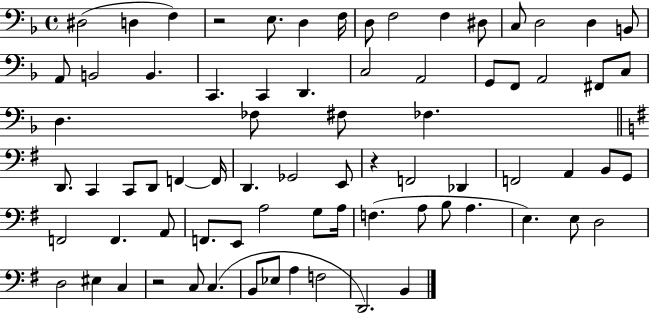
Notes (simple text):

D#3/h D3/q F3/q R/h E3/e. D3/q F3/s D3/e F3/h F3/q D#3/e C3/e D3/h D3/q B2/e A2/e B2/h B2/q. C2/q. C2/q D2/q. C3/h A2/h G2/e F2/e A2/h F#2/e C3/e D3/q. Fb3/e F#3/e Fb3/q. D2/e. C2/q C2/e D2/e F2/q F2/s D2/q. Gb2/h E2/e R/q F2/h Db2/q F2/h A2/q B2/e G2/e F2/h F2/q. A2/e F2/e. E2/e A3/h G3/e A3/s F3/q. A3/e B3/e A3/q. E3/q. E3/e D3/h D3/h E#3/q C3/q R/h C3/e C3/q. B2/e Eb3/e A3/q F3/h D2/h. B2/q